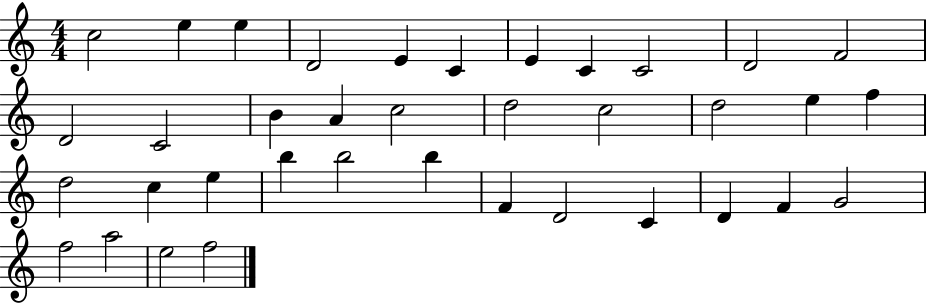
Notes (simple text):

C5/h E5/q E5/q D4/h E4/q C4/q E4/q C4/q C4/h D4/h F4/h D4/h C4/h B4/q A4/q C5/h D5/h C5/h D5/h E5/q F5/q D5/h C5/q E5/q B5/q B5/h B5/q F4/q D4/h C4/q D4/q F4/q G4/h F5/h A5/h E5/h F5/h